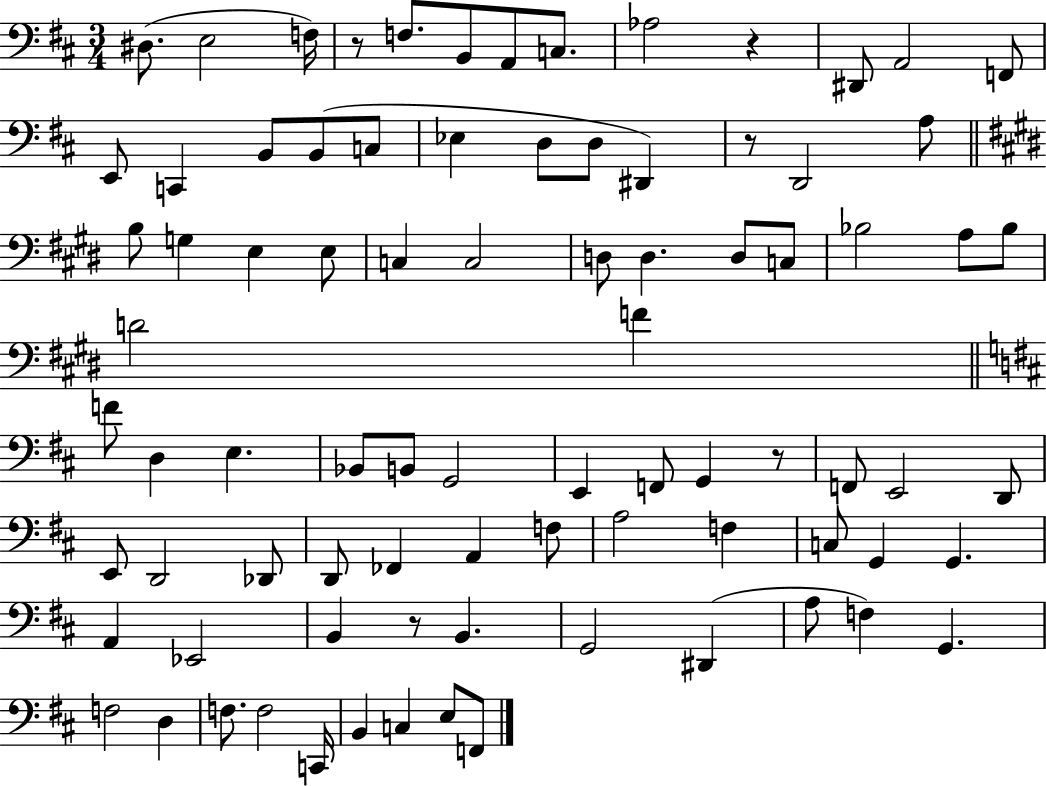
{
  \clef bass
  \numericTimeSignature
  \time 3/4
  \key d \major
  dis8.( e2 f16) | r8 f8. b,8 a,8 c8. | aes2 r4 | dis,8 a,2 f,8 | \break e,8 c,4 b,8 b,8( c8 | ees4 d8 d8 dis,4) | r8 d,2 a8 | \bar "||" \break \key e \major b8 g4 e4 e8 | c4 c2 | d8 d4. d8 c8 | bes2 a8 bes8 | \break d'2 f'4 | \bar "||" \break \key b \minor f'8 d4 e4. | bes,8 b,8 g,2 | e,4 f,8 g,4 r8 | f,8 e,2 d,8 | \break e,8 d,2 des,8 | d,8 fes,4 a,4 f8 | a2 f4 | c8 g,4 g,4. | \break a,4 ees,2 | b,4 r8 b,4. | g,2 dis,4( | a8 f4) g,4. | \break f2 d4 | f8. f2 c,16 | b,4 c4 e8 f,8 | \bar "|."
}